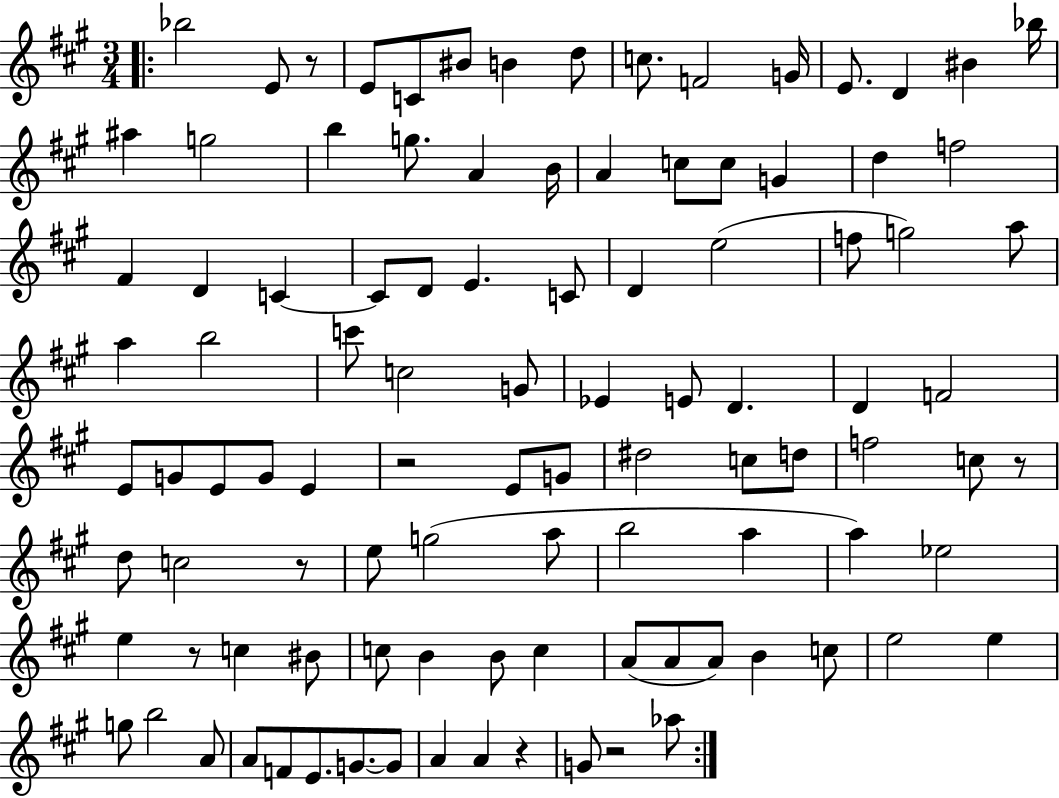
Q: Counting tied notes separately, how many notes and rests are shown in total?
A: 102